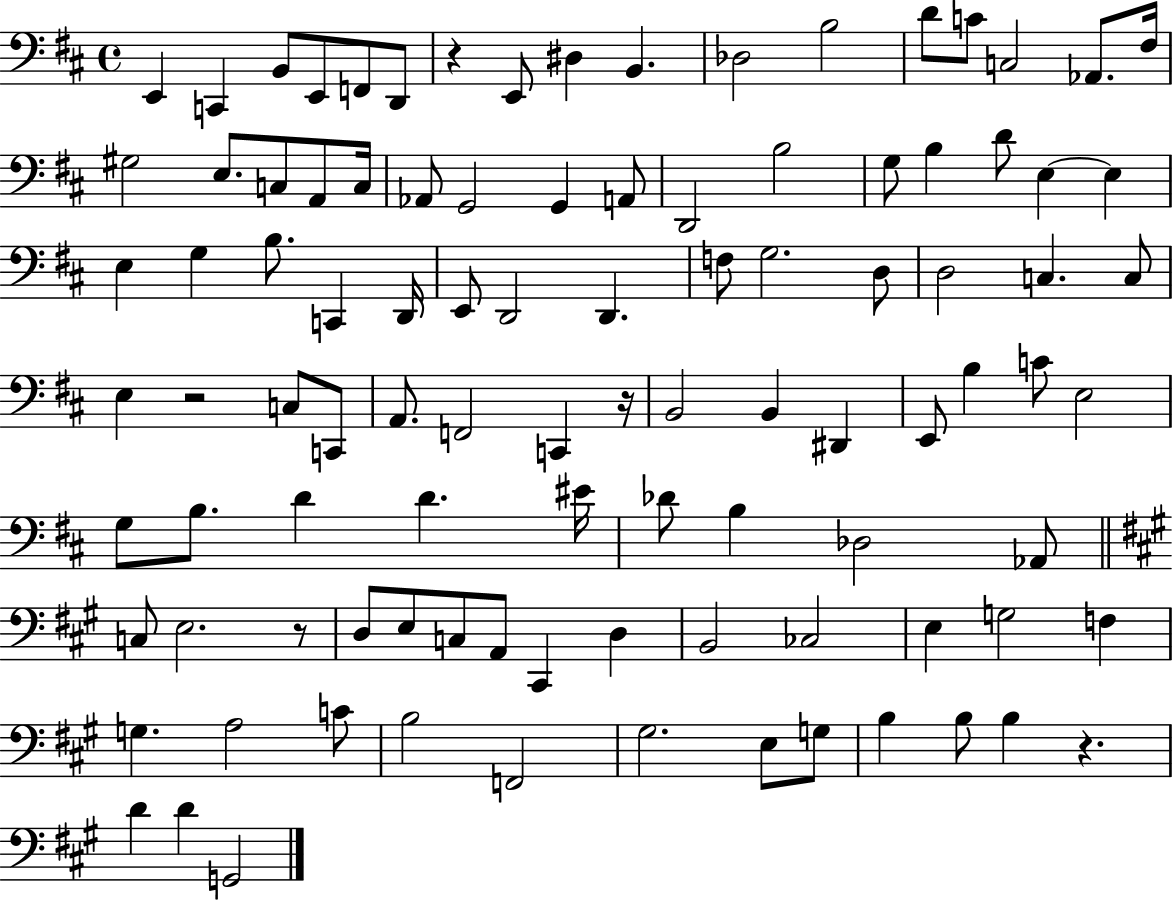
E2/q C2/q B2/e E2/e F2/e D2/e R/q E2/e D#3/q B2/q. Db3/h B3/h D4/e C4/e C3/h Ab2/e. F#3/s G#3/h E3/e. C3/e A2/e C3/s Ab2/e G2/h G2/q A2/e D2/h B3/h G3/e B3/q D4/e E3/q E3/q E3/q G3/q B3/e. C2/q D2/s E2/e D2/h D2/q. F3/e G3/h. D3/e D3/h C3/q. C3/e E3/q R/h C3/e C2/e A2/e. F2/h C2/q R/s B2/h B2/q D#2/q E2/e B3/q C4/e E3/h G3/e B3/e. D4/q D4/q. E#4/s Db4/e B3/q Db3/h Ab2/e C3/e E3/h. R/e D3/e E3/e C3/e A2/e C#2/q D3/q B2/h Cb3/h E3/q G3/h F3/q G3/q. A3/h C4/e B3/h F2/h G#3/h. E3/e G3/e B3/q B3/e B3/q R/q. D4/q D4/q G2/h